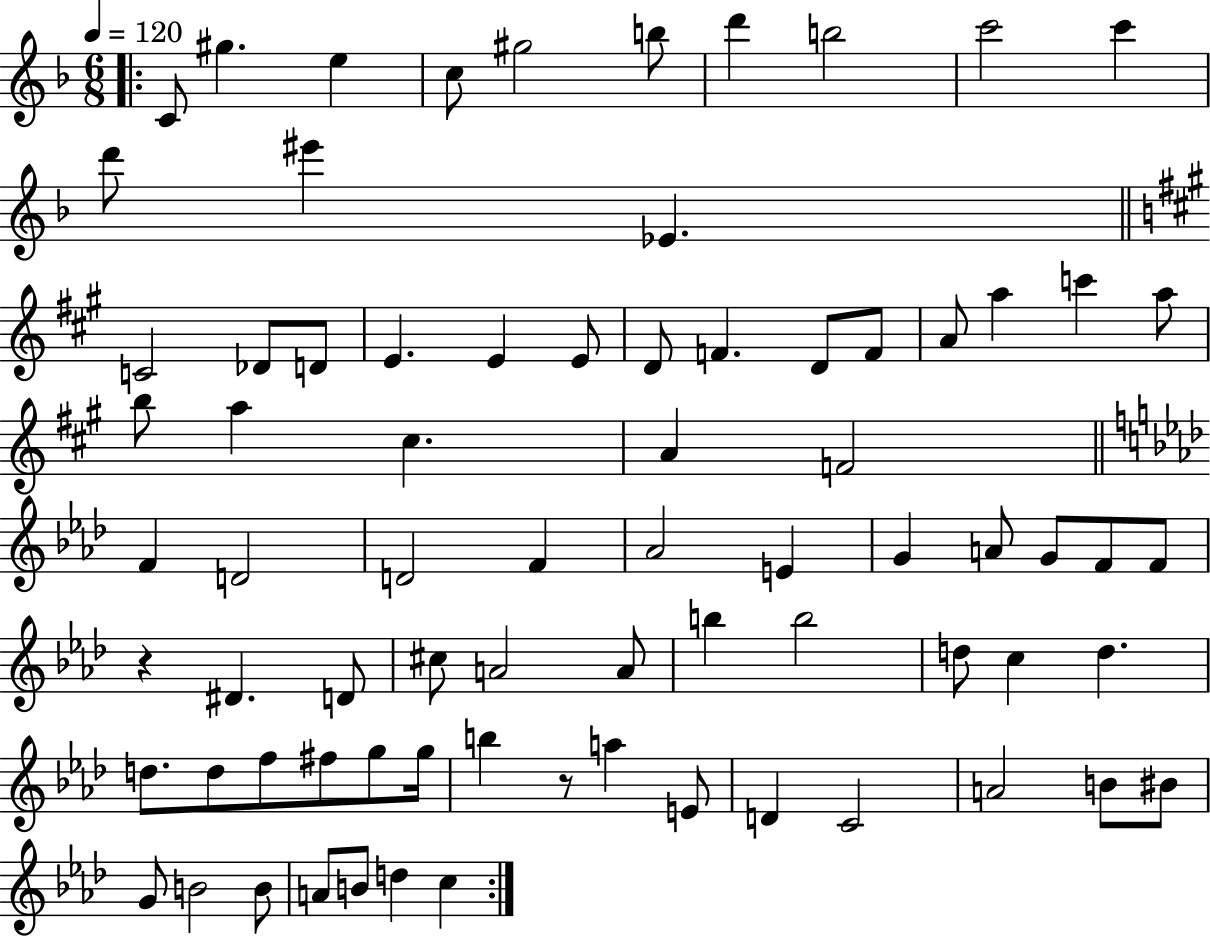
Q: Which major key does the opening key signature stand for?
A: F major